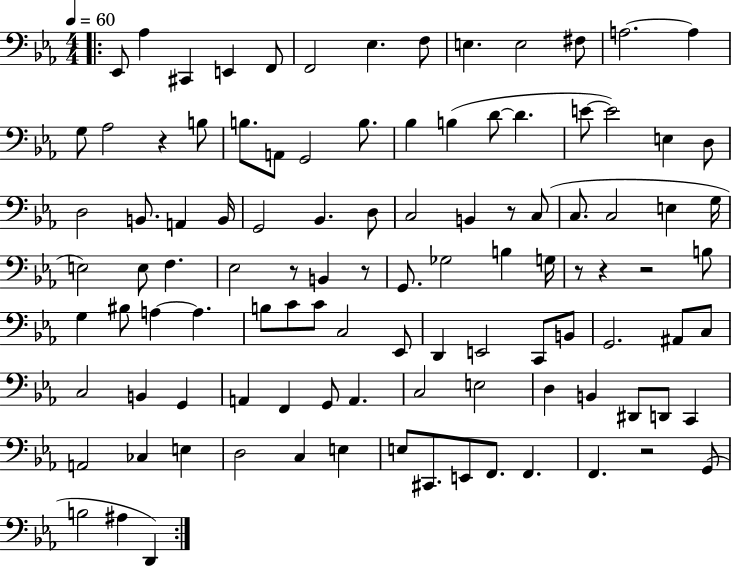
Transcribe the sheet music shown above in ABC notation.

X:1
T:
M:4/4
L:1/8
Q:1/4=60
K:Eb clef=bass
|: E,, A,2 ^C,,2 =E,,2 F,, | F,,4 E,3 F, | =E,3 =E,4 ^F, | =A,6- =A,2 |
G, A,4 z2 =B, | =B,3/2 =A,, G,,4 =B,3/2 | B,2 (=B,2 D- D3 | =E- =E4) =E,2 D, |
D,4 =B,,3/2 =A,,2 =B,,/2 | G,,4 B,,3 D, | C,4 =B,,2 z (C, | C,3/2 C,4 =E,2 G,/2 |
=E,4) =E, F,3 | E,4 z =B,,2 z | G,,3/2 _G,4 =B,2 =G,/2 | z z2 z4 =B, |
G,2 ^B, =A,2- =A,3 | =B, C C C,4 E,, | D,,2 =E,,4 C,, =B,, | G,,6 ^A,, C, |
C,4 =B,,2 G,,2 | =A,,2 F,,2 G,, =A,,3 | C,4 =E,4 | D,2 =B,,2 ^D,, =D,, C,,2 |
=A,,4 _C,2 =E,2 | D,4 C,2 =E,2 | =E, ^C,,3/2 =E,, F,,3/2 F,,3 | F,,3 z4 (G,, |
=B,4 ^A,2 D,,2) :|